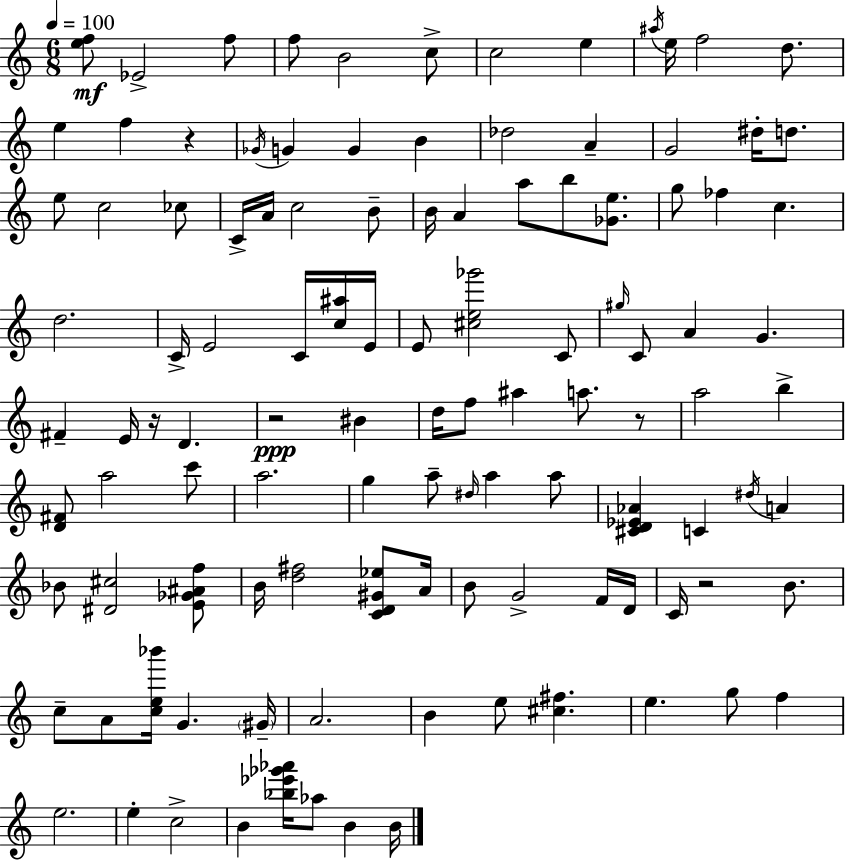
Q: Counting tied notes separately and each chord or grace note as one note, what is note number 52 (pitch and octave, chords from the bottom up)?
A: F#4